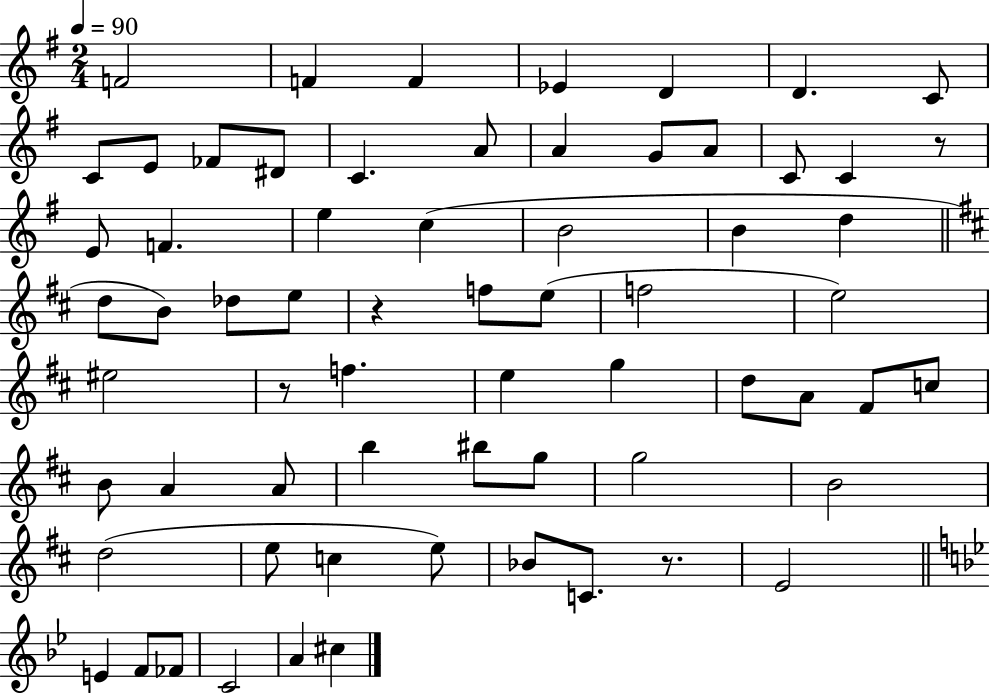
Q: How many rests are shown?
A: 4